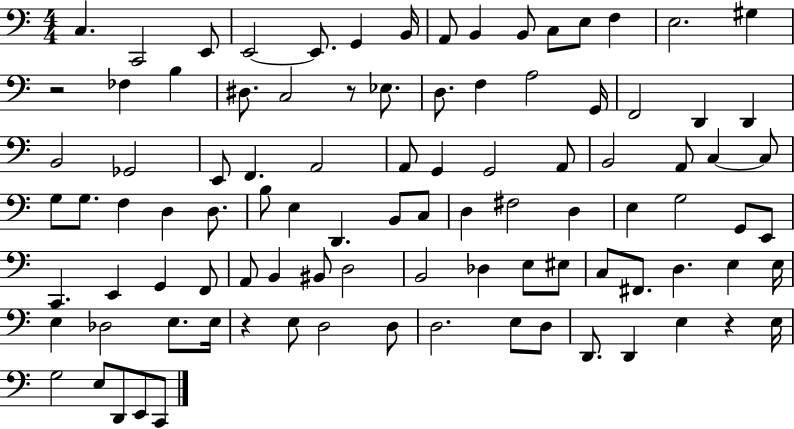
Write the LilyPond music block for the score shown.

{
  \clef bass
  \numericTimeSignature
  \time 4/4
  \key c \major
  c4. c,2 e,8 | e,2~ e,8. g,4 b,16 | a,8 b,4 b,8 c8 e8 f4 | e2. gis4 | \break r2 fes4 b4 | dis8. c2 r8 ees8. | d8. f4 a2 g,16 | f,2 d,4 d,4 | \break b,2 ges,2 | e,8 f,4. a,2 | a,8 g,4 g,2 a,8 | b,2 a,8 c4~ c8 | \break g8 g8. f4 d4 d8. | b8 e4 d,4. b,8 c8 | d4 fis2 d4 | e4 g2 g,8 e,8 | \break c,4. e,4 g,4 f,8 | a,8 b,4 bis,8 d2 | b,2 des4 e8 eis8 | c8 fis,8. d4. e4 e16 | \break e4 des2 e8. e16 | r4 e8 d2 d8 | d2. e8 d8 | d,8. d,4 e4 r4 e16 | \break g2 e8 d,8 e,8 c,8 | \bar "|."
}